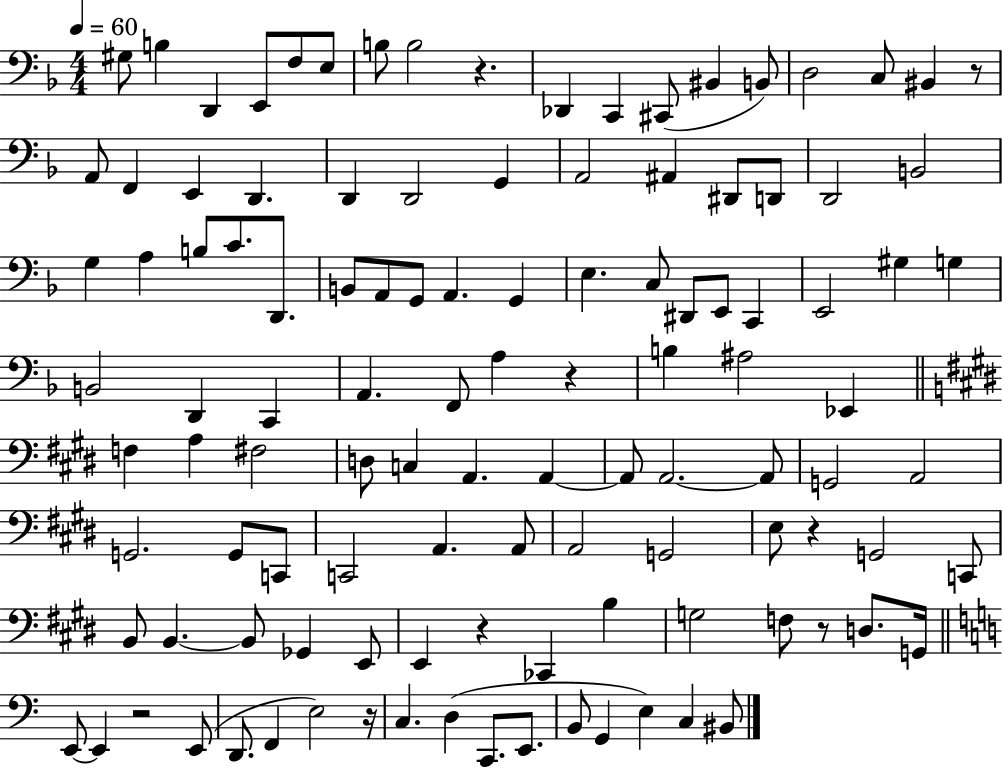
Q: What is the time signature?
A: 4/4